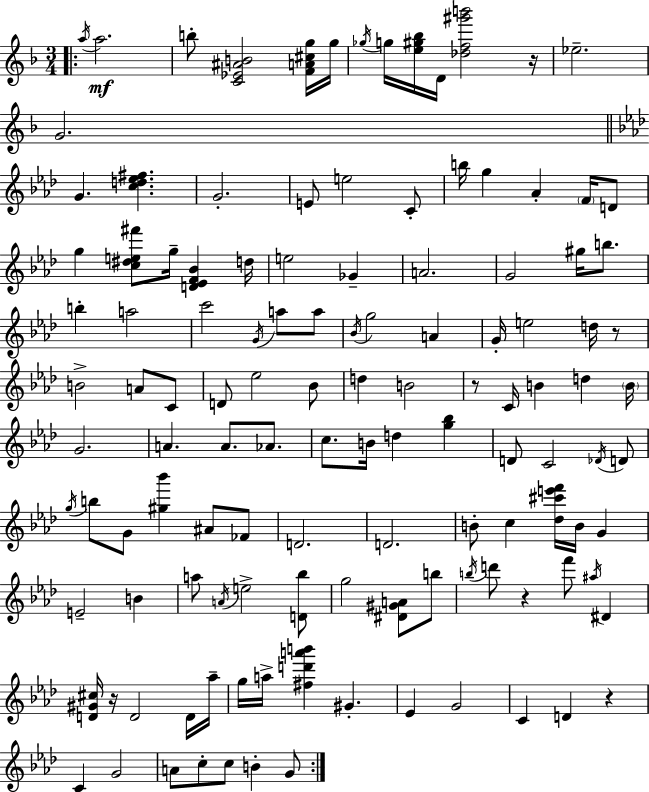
{A5/s} A5/h. B5/e [C4,Eb4,A#4,B4]/h [F4,A4,C#5,G5]/s G5/s {Gb5/s} G5/s [E5,G#5,Bb5]/s D4/s [Db5,F5,G#6,B6]/h R/s Eb5/h. G4/h. G4/q. [C5,D5,Eb5,F#5]/q. G4/h. E4/e E5/h C4/e B5/s G5/q Ab4/q F4/s D4/e G5/q [C5,D#5,E5,F#6]/e G5/s [D4,Eb4,F4,Bb4]/q D5/s E5/h Gb4/q A4/h. G4/h G#5/s B5/e. B5/q A5/h C6/h {G4/s} A5/e A5/e {Bb4/s} G5/h A4/q G4/s E5/h D5/s R/e B4/h A4/e C4/e D4/e Eb5/h Bb4/e D5/q B4/h R/e C4/s B4/q D5/q B4/s G4/h. A4/q. A4/e. Ab4/e. C5/e. B4/s D5/q [G5,Bb5]/q D4/e C4/h {Db4/s} D4/e {G5/s} B5/e G4/e [G#5,Bb6]/q A#4/e Fb4/e D4/h. D4/h. B4/e C5/q [Db5,C#6,E6,F6]/s B4/s G4/q E4/h B4/q A5/e {A4/s} E5/h [D4,Bb5]/e G5/h [D#4,G#4,A4]/e B5/e {B5/s} D6/e R/q F6/e {A#5/s} D#4/q [D4,G#4,C#5]/s R/s D4/h D4/s Ab5/s G5/s A5/s [F#5,D6,A6,B6]/q G#4/q. Eb4/q G4/h C4/q D4/q R/q C4/q G4/h A4/e C5/e C5/e B4/q G4/e